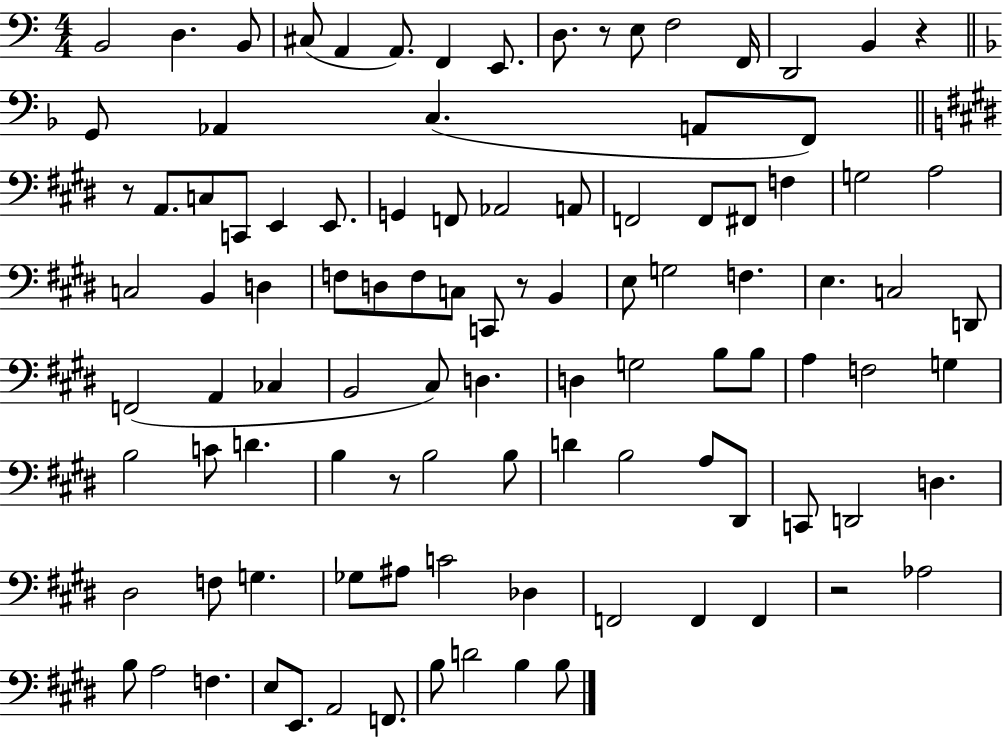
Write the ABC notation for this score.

X:1
T:
M:4/4
L:1/8
K:C clef=bass
B,,4 D,3 B,, | (^C, A,,2 A,,3/2) F,,2 E,,3/2 | D,3/2 z E, F,4 F,,/2 | D,,4 B,,2 z2 ||
K:Dm clef=bass
G,, _A,,2 (C,3 =A,, F,,) ||
K:E clef=bass
z A,,3/2 =C, =C,, E,,2 E,,3/2 | =G,,2 =F,, _A,,4 =A,, | =F,,4 =F,, ^F,, =F,2 | =G,4 A,4 |
=C,4 B,,2 =D,2 | =F, =D, =F, =C, =C,, z B,,2 | E, =G,4 =F,3 | E,3 =C,4 =D,, |
(=F,,4 A,,2 _C,2 | B,,4 C,) =D,3 | =D,2 =G,4 B, B, | A,2 =F,4 =G,2 |
B,4 =C =D3 | B,2 z B,4 B, | =D2 B,4 A, ^D,, | =C,, =D,,4 =D,3 |
D,4 =F, =G,3 | _G, ^A, =C4 _D,2 | =F,,4 =F,,2 =F,,2 | z4 _A,4 |
B, A,4 =F,3 | E, E,,3/2 A,,4 =F,,3/2 | B, =D4 B,2 B, |]